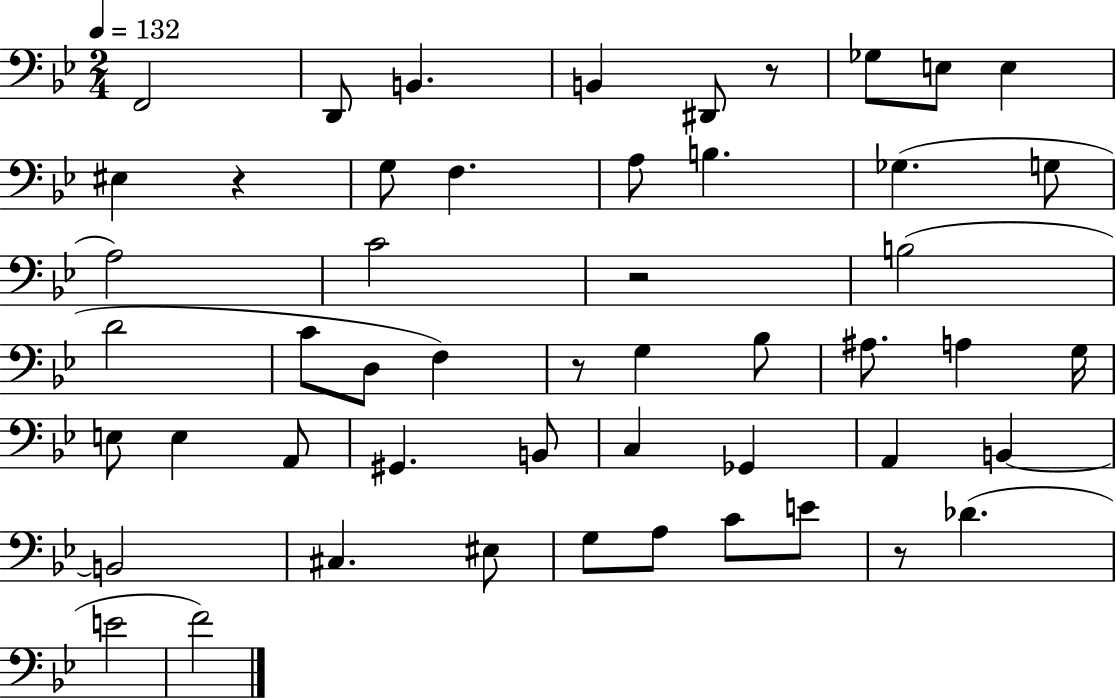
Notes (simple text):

F2/h D2/e B2/q. B2/q D#2/e R/e Gb3/e E3/e E3/q E#3/q R/q G3/e F3/q. A3/e B3/q. Gb3/q. G3/e A3/h C4/h R/h B3/h D4/h C4/e D3/e F3/q R/e G3/q Bb3/e A#3/e. A3/q G3/s E3/e E3/q A2/e G#2/q. B2/e C3/q Gb2/q A2/q B2/q B2/h C#3/q. E#3/e G3/e A3/e C4/e E4/e R/e Db4/q. E4/h F4/h